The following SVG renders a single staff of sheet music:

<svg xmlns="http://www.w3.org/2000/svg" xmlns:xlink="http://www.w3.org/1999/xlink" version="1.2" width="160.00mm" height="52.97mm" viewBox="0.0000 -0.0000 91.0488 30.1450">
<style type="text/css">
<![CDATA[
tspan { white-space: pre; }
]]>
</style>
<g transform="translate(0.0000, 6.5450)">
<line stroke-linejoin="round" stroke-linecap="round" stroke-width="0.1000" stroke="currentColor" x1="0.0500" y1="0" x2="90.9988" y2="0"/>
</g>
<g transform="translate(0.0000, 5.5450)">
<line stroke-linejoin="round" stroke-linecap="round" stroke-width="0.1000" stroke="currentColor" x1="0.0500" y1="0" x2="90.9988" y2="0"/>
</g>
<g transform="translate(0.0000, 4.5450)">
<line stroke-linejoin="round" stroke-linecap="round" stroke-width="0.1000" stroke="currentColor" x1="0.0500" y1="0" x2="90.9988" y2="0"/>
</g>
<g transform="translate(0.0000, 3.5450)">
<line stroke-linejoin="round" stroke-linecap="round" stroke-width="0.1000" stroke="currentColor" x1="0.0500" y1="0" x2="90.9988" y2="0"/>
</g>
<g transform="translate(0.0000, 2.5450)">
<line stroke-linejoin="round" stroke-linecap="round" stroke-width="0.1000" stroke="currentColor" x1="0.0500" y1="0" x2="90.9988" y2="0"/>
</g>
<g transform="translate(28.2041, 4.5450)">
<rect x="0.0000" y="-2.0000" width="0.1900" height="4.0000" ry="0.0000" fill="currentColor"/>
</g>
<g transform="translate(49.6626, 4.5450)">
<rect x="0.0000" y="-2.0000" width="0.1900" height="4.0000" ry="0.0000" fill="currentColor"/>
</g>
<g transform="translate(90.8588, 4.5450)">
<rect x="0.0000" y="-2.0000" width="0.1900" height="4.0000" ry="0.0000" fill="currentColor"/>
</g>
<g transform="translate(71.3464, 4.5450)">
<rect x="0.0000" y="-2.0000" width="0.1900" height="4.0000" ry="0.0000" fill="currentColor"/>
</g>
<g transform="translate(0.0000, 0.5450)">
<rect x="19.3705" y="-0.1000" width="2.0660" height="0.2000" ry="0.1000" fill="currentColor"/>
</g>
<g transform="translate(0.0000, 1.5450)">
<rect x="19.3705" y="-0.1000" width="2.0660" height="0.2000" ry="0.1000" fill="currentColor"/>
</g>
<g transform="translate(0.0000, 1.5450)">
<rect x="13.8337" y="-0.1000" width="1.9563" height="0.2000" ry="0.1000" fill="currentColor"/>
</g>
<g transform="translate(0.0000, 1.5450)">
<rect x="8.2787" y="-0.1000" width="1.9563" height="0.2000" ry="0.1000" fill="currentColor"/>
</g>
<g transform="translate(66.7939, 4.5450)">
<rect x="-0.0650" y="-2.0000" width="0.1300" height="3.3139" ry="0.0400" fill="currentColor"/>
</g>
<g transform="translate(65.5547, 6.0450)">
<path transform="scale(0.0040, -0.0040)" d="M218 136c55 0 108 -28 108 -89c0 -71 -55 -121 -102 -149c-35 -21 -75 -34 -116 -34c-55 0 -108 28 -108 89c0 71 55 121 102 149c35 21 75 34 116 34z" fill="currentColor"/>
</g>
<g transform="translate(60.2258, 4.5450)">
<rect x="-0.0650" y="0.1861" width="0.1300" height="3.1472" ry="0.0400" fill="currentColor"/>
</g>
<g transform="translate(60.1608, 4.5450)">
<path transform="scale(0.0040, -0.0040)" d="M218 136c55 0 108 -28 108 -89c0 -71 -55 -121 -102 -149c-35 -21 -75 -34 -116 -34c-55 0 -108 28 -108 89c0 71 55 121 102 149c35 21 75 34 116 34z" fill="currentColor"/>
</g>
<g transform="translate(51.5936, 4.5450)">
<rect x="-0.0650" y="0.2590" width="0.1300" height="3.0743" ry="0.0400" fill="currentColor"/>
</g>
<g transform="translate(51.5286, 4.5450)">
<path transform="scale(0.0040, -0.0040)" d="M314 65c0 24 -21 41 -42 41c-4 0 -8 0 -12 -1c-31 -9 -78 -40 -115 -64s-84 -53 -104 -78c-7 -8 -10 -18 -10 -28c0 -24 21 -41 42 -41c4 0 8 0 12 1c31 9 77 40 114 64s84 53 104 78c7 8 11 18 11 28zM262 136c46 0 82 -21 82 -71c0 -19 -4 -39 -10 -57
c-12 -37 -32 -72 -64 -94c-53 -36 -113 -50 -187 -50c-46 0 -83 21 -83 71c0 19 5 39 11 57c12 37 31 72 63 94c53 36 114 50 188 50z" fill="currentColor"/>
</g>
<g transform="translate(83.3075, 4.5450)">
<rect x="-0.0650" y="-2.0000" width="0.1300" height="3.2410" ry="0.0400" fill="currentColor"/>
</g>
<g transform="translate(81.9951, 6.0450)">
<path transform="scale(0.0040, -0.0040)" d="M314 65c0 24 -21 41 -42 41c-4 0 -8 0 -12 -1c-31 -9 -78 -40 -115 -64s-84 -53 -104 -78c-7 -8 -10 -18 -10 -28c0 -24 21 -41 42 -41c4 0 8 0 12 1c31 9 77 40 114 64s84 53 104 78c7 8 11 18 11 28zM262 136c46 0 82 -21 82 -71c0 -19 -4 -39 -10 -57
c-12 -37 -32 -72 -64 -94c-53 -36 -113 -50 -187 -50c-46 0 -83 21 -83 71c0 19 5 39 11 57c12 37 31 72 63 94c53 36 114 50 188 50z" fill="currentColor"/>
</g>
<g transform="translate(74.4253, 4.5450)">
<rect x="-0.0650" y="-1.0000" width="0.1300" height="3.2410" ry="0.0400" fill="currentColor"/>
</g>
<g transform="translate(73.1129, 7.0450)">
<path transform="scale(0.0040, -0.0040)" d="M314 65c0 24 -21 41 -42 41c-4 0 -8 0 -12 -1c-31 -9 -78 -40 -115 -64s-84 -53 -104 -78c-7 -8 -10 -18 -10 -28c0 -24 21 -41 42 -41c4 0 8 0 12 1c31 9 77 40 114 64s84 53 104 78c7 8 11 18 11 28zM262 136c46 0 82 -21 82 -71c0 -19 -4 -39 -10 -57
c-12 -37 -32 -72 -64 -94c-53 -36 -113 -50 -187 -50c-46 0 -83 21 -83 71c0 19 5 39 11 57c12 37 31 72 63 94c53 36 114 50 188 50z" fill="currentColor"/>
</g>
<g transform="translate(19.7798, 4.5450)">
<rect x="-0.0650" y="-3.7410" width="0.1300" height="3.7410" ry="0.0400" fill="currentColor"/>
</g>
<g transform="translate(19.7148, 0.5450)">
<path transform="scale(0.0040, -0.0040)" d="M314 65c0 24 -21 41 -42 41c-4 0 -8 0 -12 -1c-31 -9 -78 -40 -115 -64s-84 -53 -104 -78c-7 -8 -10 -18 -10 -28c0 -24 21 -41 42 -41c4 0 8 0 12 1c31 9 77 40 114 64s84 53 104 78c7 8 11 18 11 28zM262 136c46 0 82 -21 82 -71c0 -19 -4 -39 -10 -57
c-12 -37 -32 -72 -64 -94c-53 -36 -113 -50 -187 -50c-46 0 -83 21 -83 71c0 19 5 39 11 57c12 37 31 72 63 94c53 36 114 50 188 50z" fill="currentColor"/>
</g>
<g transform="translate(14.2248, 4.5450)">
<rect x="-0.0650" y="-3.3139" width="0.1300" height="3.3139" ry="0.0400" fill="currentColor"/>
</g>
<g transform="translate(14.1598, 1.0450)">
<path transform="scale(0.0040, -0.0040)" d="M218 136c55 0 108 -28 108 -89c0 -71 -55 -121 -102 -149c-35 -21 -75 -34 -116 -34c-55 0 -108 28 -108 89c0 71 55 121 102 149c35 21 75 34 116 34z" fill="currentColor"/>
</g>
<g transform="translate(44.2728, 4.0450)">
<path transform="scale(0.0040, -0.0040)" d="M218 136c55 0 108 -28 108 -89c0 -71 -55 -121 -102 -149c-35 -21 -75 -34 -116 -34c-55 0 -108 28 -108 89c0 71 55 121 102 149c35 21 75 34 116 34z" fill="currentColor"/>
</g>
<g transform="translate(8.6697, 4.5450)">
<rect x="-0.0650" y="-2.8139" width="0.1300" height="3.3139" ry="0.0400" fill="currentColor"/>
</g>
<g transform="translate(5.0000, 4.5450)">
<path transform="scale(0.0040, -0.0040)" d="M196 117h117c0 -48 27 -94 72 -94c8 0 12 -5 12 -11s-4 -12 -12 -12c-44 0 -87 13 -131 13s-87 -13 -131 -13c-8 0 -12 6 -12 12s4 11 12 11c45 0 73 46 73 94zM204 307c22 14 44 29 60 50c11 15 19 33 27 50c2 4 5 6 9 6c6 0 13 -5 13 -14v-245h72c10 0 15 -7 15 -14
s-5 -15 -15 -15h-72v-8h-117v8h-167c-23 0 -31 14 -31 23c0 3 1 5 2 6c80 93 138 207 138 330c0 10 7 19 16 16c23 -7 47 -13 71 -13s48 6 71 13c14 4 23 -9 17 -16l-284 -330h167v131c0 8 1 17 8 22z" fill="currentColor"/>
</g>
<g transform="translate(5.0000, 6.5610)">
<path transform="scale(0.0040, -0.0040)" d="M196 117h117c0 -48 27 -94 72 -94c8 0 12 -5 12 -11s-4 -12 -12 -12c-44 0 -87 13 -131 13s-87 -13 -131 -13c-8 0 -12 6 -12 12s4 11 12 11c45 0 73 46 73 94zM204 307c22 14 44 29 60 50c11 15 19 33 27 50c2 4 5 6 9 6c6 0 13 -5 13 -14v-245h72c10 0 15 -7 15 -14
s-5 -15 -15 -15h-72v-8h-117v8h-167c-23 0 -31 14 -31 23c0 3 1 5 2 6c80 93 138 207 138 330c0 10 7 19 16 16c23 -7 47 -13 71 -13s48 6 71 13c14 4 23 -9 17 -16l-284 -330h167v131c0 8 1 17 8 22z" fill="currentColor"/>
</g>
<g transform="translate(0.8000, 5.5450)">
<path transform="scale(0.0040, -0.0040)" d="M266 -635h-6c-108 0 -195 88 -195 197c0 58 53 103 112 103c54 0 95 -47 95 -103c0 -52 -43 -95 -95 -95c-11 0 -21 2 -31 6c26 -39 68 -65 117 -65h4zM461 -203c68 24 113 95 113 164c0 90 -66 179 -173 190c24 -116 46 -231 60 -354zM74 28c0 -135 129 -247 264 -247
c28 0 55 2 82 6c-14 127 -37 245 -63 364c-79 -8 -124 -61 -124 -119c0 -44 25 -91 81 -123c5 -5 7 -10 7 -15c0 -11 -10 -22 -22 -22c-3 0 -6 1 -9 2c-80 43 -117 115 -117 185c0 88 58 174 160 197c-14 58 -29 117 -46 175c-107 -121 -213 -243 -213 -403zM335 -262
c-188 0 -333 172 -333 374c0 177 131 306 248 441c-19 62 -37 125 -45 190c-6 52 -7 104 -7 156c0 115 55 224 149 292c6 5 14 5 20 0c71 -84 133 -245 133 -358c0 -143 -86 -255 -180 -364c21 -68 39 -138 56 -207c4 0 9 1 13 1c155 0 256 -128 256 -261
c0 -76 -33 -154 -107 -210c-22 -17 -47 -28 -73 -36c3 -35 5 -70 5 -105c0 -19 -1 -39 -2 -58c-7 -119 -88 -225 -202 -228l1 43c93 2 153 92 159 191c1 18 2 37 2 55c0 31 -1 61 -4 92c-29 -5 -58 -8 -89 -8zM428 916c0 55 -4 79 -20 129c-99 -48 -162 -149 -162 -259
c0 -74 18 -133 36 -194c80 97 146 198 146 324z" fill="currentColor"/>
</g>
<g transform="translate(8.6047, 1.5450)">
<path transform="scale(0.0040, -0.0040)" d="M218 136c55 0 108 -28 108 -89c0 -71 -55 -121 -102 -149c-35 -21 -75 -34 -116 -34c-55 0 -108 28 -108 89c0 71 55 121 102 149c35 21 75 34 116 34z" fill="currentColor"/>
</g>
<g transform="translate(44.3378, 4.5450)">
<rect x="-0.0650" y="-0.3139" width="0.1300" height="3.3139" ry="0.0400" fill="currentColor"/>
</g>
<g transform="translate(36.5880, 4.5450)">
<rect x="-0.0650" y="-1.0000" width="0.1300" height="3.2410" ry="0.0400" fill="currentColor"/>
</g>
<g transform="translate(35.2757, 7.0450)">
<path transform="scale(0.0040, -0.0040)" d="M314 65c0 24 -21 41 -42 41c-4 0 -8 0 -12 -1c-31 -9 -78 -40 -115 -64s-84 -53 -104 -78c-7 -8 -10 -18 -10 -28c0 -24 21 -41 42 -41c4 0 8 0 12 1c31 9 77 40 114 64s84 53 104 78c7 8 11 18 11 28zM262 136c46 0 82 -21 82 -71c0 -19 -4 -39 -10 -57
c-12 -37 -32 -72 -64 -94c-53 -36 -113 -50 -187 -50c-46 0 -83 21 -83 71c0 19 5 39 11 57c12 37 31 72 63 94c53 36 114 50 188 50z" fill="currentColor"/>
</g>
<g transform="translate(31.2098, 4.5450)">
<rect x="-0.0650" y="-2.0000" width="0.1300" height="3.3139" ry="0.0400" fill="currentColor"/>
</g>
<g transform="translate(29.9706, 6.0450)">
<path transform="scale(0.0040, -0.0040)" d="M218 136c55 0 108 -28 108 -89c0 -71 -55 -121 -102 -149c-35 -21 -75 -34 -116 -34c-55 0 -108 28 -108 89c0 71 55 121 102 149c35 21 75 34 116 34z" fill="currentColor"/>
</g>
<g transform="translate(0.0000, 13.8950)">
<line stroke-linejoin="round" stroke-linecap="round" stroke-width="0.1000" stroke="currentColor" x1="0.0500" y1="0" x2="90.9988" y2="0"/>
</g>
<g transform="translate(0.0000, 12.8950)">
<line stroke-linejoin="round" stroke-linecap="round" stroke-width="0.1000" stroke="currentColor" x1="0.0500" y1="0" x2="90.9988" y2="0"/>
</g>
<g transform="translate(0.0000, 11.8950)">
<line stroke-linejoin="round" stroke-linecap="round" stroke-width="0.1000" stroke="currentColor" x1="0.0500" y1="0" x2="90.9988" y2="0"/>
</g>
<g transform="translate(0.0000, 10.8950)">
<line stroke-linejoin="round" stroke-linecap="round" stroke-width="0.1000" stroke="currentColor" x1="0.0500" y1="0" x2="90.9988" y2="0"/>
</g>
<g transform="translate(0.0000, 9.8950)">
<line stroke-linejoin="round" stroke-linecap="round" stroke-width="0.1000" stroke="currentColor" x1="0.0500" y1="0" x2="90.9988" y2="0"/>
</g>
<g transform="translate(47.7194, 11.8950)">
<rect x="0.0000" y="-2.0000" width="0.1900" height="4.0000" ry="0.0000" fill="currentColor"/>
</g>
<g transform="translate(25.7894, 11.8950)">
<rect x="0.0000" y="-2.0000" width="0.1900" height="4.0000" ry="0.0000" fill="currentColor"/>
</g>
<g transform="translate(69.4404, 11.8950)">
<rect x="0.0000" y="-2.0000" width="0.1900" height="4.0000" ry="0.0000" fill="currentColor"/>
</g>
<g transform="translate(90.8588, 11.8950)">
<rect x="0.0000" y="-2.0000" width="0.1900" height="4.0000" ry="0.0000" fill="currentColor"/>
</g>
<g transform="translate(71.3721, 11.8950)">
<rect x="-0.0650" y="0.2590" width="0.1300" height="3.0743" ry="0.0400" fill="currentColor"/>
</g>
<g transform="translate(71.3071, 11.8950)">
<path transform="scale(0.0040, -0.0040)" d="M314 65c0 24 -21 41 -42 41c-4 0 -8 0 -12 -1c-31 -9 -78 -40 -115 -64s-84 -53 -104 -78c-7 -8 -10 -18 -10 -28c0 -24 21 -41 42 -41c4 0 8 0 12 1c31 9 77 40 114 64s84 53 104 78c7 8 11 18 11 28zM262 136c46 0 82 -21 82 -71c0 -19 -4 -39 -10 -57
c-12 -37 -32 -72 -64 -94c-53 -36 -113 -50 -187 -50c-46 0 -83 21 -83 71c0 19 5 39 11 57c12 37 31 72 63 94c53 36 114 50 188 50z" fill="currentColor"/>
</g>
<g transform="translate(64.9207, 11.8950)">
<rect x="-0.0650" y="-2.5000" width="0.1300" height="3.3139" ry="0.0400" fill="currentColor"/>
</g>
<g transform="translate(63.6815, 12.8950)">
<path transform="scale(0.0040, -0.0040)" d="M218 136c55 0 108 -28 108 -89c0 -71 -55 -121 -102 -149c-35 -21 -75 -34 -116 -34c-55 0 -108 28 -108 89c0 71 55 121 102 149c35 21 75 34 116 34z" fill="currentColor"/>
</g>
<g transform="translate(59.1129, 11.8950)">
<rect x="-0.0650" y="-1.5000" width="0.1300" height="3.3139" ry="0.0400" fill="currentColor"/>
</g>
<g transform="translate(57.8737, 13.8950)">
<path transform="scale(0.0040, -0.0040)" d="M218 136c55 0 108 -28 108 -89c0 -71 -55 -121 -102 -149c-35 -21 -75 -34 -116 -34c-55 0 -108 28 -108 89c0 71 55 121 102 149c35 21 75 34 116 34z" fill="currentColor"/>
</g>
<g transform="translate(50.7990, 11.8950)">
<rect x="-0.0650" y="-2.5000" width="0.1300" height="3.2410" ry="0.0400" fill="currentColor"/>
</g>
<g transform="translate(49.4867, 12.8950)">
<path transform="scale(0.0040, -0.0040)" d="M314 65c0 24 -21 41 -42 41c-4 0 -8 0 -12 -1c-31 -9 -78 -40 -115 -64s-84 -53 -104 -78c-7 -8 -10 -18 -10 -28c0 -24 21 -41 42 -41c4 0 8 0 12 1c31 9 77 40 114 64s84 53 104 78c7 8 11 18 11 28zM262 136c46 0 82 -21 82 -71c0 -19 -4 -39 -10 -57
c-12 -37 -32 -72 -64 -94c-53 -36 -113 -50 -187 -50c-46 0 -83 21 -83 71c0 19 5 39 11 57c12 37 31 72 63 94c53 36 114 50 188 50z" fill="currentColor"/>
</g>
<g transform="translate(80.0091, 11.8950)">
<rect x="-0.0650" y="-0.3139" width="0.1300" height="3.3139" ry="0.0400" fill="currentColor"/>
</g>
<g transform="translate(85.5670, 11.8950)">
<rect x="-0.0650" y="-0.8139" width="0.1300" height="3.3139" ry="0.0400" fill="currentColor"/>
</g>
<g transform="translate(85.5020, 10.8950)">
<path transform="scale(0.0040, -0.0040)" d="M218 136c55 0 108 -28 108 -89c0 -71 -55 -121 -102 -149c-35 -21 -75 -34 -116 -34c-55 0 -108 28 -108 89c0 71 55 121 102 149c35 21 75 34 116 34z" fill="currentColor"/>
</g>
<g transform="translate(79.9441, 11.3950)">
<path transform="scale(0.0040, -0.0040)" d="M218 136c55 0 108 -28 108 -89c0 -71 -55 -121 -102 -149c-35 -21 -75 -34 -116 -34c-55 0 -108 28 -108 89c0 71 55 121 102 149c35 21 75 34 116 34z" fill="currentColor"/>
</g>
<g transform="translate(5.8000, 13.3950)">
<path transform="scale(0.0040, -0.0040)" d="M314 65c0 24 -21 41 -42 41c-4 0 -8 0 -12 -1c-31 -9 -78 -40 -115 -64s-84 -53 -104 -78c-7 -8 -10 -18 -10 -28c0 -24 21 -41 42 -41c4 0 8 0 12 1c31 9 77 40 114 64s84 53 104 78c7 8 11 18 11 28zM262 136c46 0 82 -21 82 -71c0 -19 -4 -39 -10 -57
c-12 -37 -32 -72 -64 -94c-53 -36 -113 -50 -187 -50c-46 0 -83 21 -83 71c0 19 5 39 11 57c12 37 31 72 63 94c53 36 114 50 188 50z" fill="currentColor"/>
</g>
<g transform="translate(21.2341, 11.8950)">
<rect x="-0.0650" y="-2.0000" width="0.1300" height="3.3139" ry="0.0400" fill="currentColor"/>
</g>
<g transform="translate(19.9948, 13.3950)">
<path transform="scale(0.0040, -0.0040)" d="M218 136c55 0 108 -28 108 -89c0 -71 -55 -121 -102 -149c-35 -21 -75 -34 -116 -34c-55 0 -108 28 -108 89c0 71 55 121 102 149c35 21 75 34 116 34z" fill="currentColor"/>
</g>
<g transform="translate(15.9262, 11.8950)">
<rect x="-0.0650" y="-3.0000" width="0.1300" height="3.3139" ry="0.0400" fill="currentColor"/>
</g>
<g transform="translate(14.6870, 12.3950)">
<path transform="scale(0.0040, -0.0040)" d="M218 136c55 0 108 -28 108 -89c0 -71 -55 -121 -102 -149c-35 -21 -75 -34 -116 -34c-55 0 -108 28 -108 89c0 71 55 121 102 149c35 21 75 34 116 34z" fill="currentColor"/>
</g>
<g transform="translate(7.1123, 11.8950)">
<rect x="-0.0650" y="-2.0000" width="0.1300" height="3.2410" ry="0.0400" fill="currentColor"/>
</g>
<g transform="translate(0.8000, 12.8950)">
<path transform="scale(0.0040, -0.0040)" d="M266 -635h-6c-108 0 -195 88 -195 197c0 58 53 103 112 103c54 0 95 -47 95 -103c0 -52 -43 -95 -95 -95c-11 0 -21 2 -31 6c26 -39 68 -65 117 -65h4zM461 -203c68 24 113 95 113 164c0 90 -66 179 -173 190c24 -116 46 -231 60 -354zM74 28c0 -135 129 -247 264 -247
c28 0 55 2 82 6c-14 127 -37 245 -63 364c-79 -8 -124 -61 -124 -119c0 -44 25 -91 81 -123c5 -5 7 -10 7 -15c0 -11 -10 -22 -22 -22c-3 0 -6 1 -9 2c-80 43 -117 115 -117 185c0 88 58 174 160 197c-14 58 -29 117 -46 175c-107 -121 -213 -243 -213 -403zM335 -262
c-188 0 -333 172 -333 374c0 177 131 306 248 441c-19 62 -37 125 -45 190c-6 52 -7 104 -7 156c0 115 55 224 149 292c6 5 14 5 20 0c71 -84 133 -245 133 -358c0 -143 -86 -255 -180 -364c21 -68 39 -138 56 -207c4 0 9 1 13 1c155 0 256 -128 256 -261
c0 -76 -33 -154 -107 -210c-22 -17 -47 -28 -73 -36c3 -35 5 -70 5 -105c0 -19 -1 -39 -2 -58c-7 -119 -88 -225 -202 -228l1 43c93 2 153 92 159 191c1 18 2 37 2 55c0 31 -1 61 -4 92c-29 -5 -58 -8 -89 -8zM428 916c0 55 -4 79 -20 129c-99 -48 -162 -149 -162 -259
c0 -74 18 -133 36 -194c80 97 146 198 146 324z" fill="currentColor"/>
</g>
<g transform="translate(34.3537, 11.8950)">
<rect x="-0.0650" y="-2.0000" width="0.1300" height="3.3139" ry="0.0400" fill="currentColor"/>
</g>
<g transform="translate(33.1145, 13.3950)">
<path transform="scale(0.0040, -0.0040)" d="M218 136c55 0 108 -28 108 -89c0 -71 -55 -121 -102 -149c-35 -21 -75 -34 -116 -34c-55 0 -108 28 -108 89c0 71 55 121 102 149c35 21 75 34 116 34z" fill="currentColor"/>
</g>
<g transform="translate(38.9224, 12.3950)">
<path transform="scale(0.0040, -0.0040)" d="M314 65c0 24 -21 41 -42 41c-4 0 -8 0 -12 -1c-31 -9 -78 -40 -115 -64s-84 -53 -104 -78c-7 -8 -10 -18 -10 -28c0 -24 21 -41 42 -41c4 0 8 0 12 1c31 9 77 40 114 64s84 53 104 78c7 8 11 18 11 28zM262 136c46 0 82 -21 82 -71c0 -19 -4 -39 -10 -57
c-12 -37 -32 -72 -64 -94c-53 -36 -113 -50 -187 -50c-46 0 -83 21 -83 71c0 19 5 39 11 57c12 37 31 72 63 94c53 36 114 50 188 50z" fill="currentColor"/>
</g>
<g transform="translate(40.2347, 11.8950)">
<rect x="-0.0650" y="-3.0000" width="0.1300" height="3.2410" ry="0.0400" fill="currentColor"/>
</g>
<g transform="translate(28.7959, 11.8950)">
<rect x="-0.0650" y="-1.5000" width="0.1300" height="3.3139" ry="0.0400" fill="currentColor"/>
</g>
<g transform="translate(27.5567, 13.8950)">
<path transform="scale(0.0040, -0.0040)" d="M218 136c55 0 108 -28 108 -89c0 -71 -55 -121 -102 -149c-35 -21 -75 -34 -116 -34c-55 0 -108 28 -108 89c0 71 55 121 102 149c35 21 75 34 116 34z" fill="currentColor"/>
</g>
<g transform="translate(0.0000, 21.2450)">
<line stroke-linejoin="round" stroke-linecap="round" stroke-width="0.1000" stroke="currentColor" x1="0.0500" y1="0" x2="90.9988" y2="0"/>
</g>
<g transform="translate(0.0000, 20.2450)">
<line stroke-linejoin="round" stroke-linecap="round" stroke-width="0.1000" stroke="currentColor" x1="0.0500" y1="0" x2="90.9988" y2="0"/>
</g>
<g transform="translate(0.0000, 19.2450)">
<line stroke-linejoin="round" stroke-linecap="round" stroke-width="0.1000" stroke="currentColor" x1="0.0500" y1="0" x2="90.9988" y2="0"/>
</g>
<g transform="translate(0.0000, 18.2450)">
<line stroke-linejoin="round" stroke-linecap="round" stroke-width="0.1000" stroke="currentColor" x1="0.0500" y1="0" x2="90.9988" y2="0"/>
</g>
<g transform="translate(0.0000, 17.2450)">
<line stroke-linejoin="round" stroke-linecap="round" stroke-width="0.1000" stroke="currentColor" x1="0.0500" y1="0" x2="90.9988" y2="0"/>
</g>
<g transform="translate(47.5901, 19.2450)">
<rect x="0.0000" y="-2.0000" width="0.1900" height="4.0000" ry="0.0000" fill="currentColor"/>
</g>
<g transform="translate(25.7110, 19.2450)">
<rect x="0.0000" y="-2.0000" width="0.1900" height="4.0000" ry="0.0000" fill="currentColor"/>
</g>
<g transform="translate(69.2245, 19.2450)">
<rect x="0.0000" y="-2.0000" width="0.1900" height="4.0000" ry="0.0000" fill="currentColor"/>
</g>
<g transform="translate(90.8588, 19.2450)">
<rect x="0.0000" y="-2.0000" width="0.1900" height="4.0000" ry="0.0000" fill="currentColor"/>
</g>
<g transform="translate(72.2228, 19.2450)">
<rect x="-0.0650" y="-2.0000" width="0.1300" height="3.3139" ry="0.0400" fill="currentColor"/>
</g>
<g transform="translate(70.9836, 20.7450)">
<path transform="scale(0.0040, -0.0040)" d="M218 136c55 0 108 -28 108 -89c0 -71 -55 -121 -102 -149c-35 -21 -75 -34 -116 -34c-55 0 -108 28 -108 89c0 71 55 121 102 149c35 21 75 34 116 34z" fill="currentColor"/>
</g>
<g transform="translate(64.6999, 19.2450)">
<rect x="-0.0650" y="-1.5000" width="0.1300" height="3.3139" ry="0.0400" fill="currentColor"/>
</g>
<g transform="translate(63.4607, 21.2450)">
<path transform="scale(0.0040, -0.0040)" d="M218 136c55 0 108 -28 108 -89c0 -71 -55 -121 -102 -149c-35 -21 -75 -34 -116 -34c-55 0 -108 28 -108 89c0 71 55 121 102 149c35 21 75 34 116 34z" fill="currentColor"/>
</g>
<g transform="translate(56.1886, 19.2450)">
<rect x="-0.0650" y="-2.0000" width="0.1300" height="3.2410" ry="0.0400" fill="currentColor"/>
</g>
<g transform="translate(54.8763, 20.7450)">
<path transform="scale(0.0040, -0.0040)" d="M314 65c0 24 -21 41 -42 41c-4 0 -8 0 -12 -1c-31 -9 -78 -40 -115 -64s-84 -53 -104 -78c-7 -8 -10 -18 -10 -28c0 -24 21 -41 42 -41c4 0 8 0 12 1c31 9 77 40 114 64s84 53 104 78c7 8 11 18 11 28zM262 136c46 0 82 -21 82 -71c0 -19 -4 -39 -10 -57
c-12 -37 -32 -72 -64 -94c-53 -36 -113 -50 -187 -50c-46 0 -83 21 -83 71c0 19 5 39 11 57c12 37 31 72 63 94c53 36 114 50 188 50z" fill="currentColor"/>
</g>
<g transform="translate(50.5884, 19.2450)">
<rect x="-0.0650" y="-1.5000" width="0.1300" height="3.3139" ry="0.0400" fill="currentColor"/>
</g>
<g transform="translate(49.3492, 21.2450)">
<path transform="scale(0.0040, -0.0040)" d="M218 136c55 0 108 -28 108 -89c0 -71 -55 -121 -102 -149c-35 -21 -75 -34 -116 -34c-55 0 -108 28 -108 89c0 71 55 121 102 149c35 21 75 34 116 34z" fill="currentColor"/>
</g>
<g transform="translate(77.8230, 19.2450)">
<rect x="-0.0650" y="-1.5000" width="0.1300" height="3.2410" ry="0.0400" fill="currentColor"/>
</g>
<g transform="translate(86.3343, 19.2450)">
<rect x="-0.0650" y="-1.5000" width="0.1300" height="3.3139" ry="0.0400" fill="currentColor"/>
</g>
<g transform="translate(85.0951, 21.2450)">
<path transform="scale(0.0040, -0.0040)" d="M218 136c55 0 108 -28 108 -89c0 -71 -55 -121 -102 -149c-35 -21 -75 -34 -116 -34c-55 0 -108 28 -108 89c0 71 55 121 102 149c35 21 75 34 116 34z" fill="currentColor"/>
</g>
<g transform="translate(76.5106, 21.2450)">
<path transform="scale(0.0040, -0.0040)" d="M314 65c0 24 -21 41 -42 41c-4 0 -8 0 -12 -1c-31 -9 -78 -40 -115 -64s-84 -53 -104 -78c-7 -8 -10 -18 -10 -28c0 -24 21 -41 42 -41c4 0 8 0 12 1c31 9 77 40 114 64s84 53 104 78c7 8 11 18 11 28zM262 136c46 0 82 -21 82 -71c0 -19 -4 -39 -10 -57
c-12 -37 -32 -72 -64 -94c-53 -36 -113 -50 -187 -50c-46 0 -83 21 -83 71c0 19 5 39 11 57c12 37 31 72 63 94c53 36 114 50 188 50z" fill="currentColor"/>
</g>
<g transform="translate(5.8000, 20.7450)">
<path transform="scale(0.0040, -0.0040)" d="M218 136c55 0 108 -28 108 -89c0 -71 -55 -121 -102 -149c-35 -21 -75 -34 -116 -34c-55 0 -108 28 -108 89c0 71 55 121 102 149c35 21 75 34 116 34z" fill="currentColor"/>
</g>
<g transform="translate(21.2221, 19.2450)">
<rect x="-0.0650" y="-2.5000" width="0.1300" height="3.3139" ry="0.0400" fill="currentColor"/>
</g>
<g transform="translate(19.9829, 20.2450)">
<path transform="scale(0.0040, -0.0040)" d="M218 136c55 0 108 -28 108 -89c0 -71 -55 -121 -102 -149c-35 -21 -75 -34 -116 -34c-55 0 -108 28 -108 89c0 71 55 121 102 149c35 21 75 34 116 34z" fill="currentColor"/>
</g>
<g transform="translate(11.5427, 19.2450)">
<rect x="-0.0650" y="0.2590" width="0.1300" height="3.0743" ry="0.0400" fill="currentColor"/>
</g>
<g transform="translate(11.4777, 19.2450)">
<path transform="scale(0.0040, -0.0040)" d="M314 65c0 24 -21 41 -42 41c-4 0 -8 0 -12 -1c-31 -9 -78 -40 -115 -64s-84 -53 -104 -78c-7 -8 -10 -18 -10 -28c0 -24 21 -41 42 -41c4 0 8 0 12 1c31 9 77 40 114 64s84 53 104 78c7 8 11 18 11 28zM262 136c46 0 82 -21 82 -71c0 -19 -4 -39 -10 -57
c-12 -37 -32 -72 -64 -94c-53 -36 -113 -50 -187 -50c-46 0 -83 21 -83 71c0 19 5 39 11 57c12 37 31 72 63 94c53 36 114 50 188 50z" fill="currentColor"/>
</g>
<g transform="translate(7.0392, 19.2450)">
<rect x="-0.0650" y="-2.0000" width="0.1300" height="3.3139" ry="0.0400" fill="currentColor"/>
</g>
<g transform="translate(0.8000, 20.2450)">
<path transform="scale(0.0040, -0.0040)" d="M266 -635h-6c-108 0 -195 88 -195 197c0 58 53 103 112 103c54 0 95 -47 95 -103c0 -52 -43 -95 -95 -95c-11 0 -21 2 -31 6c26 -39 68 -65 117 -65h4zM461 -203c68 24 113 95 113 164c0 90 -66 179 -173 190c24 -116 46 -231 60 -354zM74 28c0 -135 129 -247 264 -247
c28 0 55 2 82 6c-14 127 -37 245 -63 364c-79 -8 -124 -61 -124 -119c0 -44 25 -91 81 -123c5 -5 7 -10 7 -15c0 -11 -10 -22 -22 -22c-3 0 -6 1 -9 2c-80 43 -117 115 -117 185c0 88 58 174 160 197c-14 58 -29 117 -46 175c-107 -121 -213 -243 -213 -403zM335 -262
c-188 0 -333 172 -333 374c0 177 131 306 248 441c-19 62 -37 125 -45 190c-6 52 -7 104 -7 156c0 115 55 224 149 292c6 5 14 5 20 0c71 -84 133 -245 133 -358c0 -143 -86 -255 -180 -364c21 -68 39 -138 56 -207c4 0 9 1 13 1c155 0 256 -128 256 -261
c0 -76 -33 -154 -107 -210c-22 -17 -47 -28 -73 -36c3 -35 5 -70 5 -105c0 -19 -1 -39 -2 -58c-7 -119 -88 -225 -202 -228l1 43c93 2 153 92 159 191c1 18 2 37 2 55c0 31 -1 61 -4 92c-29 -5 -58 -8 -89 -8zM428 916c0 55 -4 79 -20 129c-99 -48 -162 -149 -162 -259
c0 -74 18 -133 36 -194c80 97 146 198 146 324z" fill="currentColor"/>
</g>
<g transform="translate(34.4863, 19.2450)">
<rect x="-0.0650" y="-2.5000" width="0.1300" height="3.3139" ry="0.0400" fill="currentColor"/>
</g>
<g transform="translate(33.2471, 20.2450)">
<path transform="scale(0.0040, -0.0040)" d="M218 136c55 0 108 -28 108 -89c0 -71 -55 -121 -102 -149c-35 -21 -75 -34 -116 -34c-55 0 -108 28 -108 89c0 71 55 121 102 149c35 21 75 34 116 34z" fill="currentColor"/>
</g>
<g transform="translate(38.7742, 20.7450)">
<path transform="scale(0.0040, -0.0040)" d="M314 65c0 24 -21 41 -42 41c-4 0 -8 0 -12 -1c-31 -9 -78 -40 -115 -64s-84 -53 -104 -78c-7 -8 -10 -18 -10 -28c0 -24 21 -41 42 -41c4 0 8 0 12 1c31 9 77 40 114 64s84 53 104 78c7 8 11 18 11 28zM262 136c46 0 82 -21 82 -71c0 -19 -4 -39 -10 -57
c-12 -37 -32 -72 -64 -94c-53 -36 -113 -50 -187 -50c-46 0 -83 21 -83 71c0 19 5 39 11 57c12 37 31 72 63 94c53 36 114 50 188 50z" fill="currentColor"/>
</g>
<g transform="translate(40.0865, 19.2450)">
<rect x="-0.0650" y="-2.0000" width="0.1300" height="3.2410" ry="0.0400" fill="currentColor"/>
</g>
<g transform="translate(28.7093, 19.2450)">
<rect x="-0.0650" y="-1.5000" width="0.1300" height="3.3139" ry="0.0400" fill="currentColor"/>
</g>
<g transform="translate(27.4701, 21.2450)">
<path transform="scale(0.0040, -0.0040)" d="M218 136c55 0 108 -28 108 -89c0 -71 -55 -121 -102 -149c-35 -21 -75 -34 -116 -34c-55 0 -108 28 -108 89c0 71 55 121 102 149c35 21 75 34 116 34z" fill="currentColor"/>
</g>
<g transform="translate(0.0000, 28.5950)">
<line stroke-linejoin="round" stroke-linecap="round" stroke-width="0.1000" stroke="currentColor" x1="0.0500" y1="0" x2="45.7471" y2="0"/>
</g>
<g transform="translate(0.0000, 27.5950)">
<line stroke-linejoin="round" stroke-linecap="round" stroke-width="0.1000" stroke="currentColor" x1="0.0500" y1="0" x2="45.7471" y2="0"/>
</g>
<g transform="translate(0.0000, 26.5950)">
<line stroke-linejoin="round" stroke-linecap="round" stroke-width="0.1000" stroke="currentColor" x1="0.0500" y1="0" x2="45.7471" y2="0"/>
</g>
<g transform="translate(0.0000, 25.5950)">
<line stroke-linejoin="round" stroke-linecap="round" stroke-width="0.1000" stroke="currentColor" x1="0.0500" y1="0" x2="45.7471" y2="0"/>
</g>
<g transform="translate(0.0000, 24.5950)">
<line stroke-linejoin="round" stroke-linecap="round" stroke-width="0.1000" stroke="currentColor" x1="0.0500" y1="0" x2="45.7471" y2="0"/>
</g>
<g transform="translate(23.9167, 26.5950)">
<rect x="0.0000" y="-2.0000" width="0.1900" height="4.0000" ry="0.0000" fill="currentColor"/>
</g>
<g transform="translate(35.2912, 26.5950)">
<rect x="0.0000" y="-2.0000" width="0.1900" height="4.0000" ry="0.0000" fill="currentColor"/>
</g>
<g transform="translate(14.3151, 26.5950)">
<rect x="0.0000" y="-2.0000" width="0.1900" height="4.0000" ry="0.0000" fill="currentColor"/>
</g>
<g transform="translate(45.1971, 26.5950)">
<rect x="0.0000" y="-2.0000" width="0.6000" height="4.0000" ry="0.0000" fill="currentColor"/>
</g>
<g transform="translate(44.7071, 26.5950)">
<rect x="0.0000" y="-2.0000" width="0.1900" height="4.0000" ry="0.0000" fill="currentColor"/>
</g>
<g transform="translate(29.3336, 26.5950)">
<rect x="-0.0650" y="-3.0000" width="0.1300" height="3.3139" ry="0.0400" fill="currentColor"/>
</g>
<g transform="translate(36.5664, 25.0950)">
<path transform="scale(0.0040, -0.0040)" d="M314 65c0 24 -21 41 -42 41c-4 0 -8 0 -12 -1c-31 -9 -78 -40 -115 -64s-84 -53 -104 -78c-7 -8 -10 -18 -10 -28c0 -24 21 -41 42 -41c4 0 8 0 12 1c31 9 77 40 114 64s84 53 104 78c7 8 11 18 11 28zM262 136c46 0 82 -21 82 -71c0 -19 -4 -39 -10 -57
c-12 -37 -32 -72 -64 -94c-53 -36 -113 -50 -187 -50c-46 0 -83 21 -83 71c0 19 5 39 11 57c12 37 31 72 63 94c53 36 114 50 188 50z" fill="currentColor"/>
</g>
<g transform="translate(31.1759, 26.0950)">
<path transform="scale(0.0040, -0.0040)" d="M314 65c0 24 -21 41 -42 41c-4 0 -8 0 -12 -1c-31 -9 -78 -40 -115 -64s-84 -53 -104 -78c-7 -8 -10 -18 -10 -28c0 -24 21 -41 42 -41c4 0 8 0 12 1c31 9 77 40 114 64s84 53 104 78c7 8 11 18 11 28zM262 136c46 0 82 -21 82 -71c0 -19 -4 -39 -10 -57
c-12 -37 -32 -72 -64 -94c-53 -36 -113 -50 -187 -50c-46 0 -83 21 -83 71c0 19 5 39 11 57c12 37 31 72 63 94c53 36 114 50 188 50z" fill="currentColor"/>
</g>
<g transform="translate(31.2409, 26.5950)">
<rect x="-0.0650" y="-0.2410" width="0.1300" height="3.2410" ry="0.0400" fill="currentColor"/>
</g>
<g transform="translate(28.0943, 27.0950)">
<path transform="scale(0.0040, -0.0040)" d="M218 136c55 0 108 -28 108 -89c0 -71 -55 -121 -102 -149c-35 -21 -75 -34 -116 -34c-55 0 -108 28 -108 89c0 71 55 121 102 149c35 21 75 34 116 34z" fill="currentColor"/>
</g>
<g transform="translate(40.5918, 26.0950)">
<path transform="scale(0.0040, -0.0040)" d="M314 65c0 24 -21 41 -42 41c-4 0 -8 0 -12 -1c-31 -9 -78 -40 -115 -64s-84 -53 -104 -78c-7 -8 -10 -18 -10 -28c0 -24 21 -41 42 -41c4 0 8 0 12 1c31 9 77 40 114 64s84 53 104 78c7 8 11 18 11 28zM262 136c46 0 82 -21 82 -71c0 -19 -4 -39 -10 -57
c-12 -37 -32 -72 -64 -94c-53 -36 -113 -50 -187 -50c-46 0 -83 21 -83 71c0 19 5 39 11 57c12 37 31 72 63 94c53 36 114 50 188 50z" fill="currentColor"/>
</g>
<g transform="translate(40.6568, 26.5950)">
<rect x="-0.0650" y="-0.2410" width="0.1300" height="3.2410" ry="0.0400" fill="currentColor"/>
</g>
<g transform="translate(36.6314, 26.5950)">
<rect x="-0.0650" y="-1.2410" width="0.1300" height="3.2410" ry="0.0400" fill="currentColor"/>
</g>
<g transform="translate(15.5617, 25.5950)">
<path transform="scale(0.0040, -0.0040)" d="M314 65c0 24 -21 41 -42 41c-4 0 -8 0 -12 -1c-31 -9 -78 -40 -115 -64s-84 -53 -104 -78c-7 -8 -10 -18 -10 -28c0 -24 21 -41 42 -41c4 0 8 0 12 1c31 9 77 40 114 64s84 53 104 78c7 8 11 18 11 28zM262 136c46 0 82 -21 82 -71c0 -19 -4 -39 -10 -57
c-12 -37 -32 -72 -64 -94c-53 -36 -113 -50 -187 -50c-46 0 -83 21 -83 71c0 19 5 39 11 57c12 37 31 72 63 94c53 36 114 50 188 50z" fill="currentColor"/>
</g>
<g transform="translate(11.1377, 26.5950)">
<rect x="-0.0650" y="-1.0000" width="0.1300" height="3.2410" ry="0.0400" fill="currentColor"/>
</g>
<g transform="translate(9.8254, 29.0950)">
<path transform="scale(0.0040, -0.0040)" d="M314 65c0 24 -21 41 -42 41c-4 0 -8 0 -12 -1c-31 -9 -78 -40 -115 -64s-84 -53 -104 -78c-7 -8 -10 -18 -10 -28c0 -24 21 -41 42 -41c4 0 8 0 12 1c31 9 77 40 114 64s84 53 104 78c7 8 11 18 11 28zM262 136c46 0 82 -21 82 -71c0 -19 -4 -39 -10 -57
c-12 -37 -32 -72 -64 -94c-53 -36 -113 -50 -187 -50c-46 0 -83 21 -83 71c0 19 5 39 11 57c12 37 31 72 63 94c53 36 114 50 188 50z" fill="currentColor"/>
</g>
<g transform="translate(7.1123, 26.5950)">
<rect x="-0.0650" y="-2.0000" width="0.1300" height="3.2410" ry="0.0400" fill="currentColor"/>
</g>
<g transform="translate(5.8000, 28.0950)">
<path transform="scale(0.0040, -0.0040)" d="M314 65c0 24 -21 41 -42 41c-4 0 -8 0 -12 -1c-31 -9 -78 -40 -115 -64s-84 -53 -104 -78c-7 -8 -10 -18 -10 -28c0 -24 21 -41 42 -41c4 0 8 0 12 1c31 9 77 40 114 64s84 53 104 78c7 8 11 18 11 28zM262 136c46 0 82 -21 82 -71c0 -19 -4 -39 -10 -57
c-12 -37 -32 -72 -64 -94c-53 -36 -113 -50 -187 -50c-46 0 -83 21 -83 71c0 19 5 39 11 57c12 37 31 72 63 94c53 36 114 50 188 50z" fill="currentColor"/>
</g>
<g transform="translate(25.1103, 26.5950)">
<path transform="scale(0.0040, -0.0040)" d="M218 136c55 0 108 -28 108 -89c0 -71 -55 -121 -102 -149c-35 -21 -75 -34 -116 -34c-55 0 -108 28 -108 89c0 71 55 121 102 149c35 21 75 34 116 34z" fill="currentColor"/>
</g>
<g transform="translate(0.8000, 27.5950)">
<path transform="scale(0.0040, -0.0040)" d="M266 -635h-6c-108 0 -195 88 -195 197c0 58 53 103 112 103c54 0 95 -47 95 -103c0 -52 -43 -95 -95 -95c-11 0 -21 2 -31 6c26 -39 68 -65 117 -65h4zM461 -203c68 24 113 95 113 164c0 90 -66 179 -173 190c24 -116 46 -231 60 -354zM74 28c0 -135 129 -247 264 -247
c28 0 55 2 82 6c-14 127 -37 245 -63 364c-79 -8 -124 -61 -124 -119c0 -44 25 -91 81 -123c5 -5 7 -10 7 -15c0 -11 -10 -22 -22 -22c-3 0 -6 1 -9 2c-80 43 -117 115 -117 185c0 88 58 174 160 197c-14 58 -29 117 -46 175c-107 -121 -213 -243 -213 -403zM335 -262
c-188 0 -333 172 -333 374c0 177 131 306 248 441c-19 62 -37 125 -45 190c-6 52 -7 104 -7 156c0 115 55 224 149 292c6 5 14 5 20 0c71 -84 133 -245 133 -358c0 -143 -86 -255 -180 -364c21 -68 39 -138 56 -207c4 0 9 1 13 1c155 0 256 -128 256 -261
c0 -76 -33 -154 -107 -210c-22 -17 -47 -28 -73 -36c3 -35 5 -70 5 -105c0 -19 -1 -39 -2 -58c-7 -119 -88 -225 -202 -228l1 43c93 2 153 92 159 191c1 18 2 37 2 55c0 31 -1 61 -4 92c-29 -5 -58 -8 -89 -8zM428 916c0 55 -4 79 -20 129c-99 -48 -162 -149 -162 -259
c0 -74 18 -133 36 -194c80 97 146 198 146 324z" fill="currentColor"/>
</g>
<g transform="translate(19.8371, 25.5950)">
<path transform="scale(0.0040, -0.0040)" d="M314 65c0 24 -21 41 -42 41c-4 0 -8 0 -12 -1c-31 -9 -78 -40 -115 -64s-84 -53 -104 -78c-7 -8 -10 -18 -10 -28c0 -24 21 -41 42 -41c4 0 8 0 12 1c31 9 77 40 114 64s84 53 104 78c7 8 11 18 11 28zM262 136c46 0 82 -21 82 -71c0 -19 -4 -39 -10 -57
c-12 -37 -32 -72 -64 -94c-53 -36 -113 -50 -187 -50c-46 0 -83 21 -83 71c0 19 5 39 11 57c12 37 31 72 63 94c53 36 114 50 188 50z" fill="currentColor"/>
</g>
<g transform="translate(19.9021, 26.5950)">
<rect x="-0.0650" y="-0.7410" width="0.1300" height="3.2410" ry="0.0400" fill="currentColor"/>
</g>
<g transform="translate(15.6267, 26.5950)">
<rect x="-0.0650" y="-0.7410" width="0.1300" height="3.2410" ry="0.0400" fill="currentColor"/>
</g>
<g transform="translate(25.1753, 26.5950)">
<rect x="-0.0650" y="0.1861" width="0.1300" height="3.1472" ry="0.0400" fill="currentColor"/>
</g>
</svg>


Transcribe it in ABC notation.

X:1
T:
M:4/4
L:1/8
K:C
a2 b2 c'4 | F2 D4 c2 | B4 B2 F2 | D4 F4 |
F4 A2 F2 | E2 F2 A4 | G4 E2 G2 | B4 c2 d2 |
F2 B4 G2 | E2 G2 F4 | E2 F4 E2 | F2 E4 E2 |
F4 D4 | d4 d4 | B2 A2 c4 | e4 c4 |]